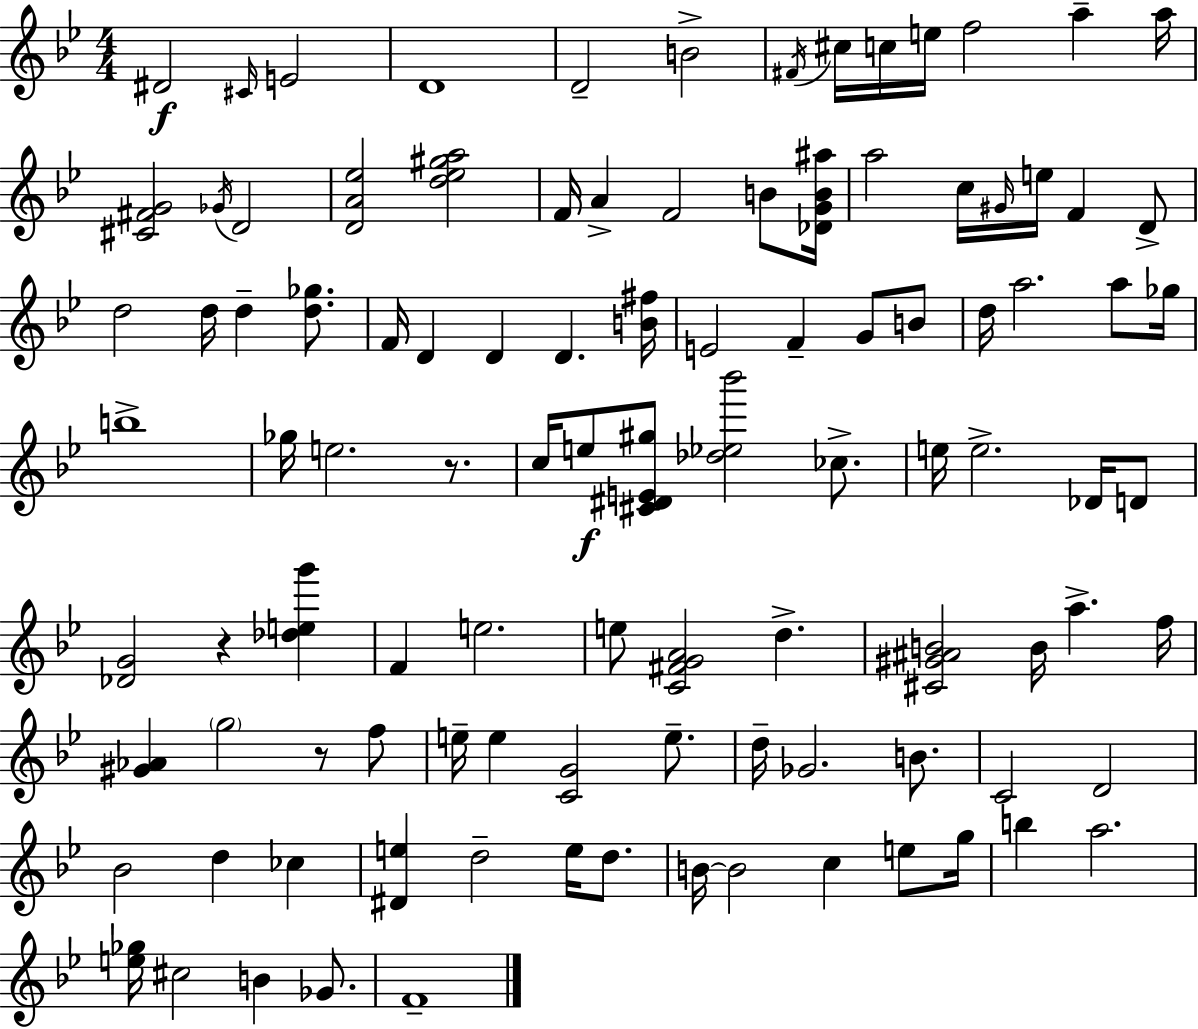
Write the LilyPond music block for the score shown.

{
  \clef treble
  \numericTimeSignature
  \time 4/4
  \key g \minor
  dis'2\f \grace { cis'16 } e'2 | d'1 | d'2-- b'2-> | \acciaccatura { fis'16 } cis''16 c''16 e''16 f''2 a''4-- a''16 | \break <cis' fis' g'>2 \acciaccatura { ges'16 } d'2 | <d' a' ees''>2 <d'' ees'' gis'' a''>2 | f'16 a'4-> f'2 b'8 <des' g' b' ais''>16 | a''2 c''16 \grace { gis'16 } e''16 f'4 d'8-> | \break d''2 d''16 d''4-- <d'' ges''>8. | f'16 d'4 d'4 d'4. <b' fis''>16 | e'2 f'4-- g'8 b'8 | d''16 a''2. a''8 ges''16 | \break b''1-> | ges''16 e''2. r8. | c''16 e''8\f <cis' dis' e' gis''>8 <des'' ees'' bes'''>2 ces''8.-> | e''16 e''2.-> des'16 d'8 | \break <des' g'>2 r4 <des'' e'' g'''>4 | f'4 e''2. | e''8 <c' fis' g' a'>2 d''4.-> | <cis' gis' ais' b'>2 b'16 a''4.-> f''16 | \break <gis' aes'>4 \parenthesize g''2 r8 f''8 | e''16-- e''4 <c' g'>2 e''8.-- | d''16-- ges'2. b'8. | c'2 d'2 | \break bes'2 d''4 ces''4 | <dis' e''>4 d''2-- e''16 d''8. | b'16~ b'2 c''4 e''8 g''16 | b''4 a''2. | \break <e'' ges''>16 cis''2 b'4 ges'8. | f'1-- | \bar "|."
}